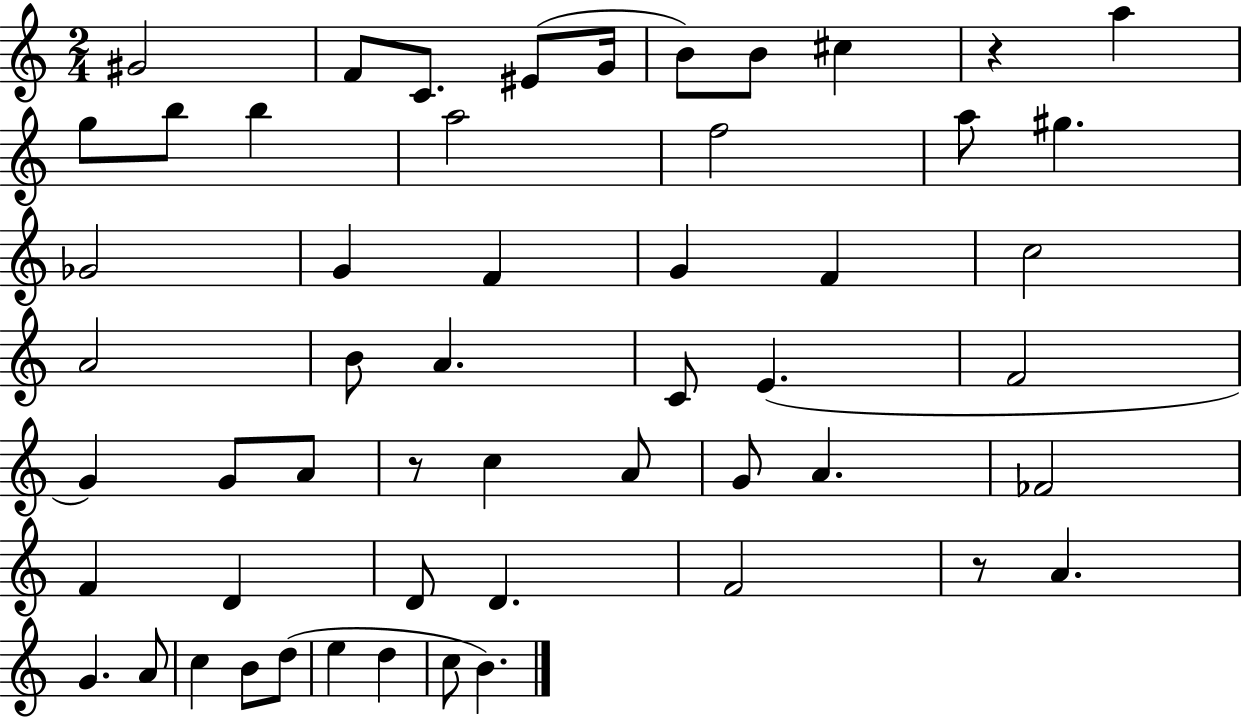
G#4/h F4/e C4/e. E#4/e G4/s B4/e B4/e C#5/q R/q A5/q G5/e B5/e B5/q A5/h F5/h A5/e G#5/q. Gb4/h G4/q F4/q G4/q F4/q C5/h A4/h B4/e A4/q. C4/e E4/q. F4/h G4/q G4/e A4/e R/e C5/q A4/e G4/e A4/q. Fb4/h F4/q D4/q D4/e D4/q. F4/h R/e A4/q. G4/q. A4/e C5/q B4/e D5/e E5/q D5/q C5/e B4/q.